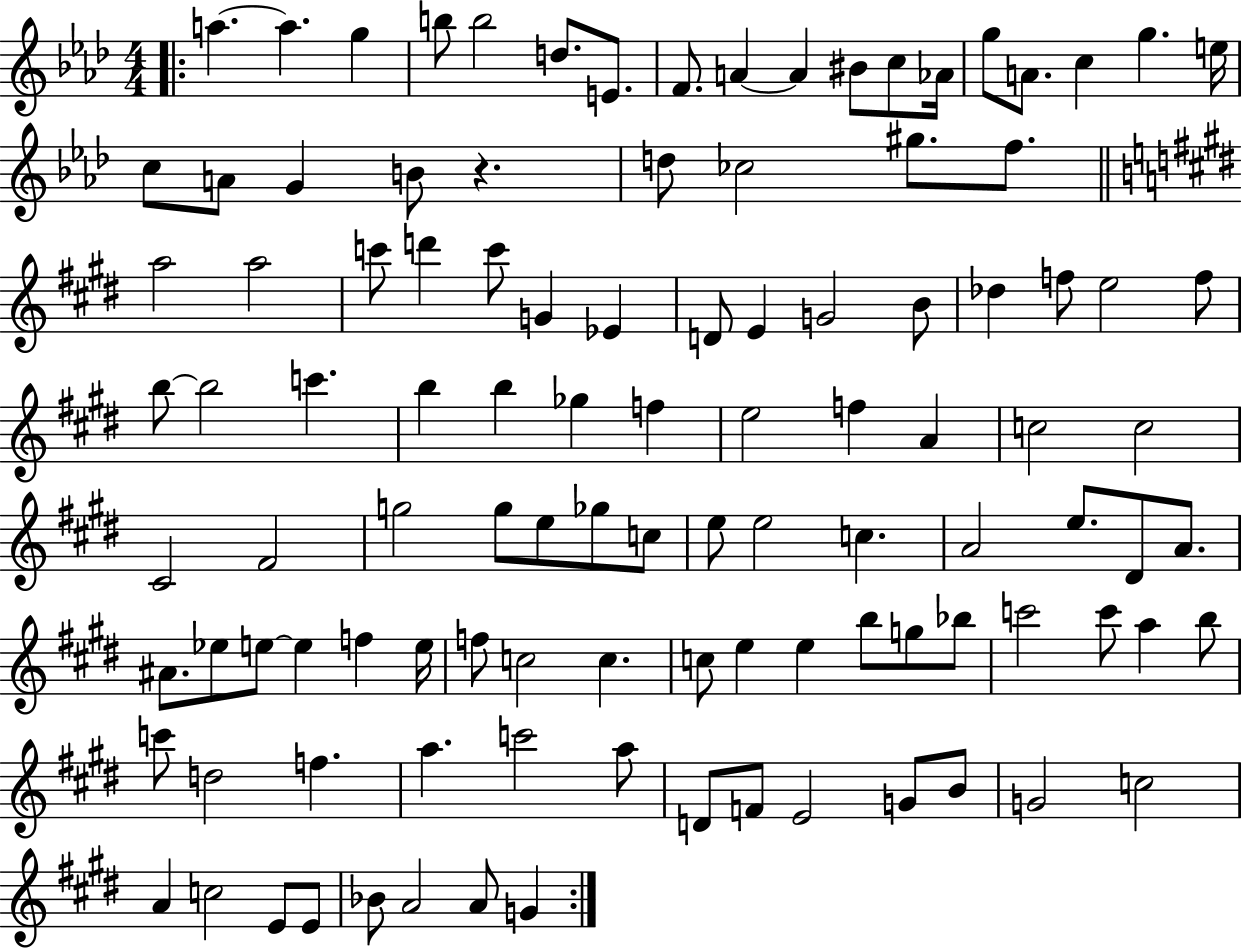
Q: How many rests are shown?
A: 1